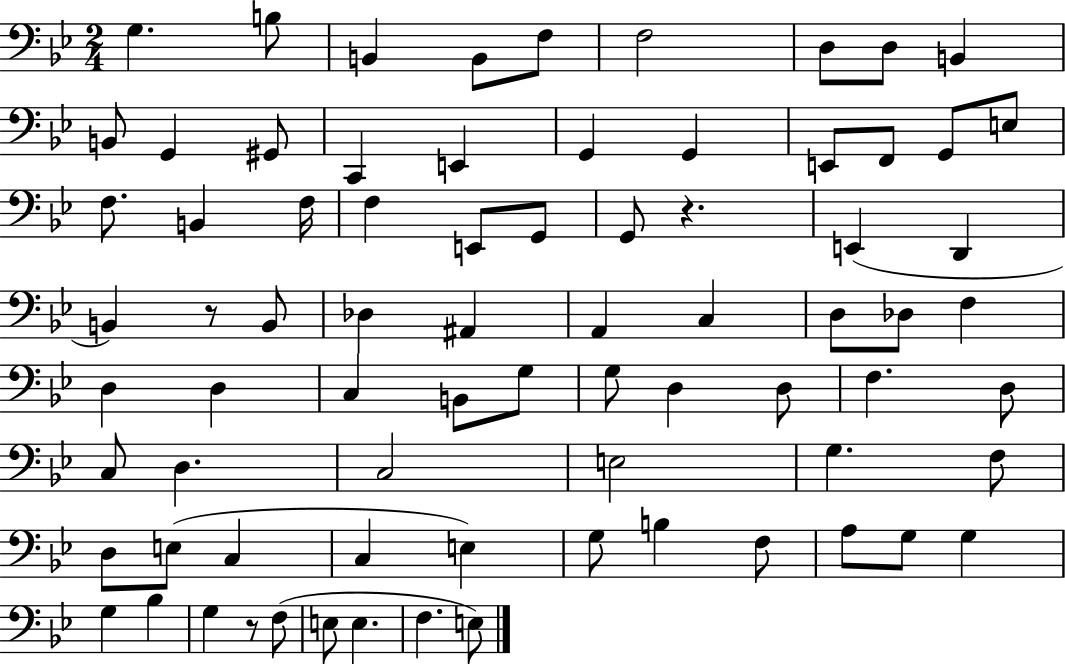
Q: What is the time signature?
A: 2/4